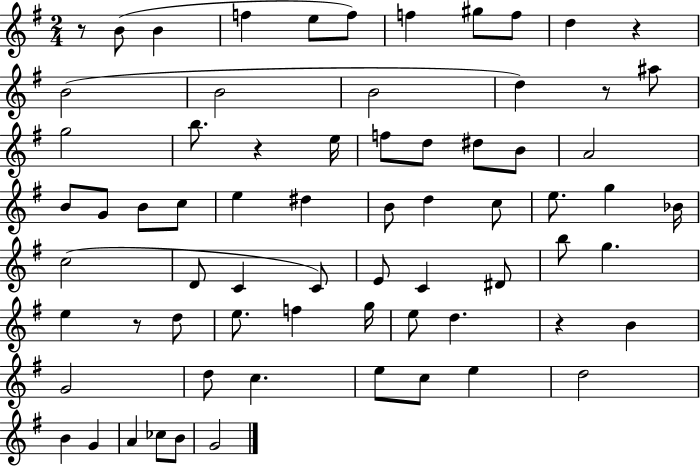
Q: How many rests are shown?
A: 6